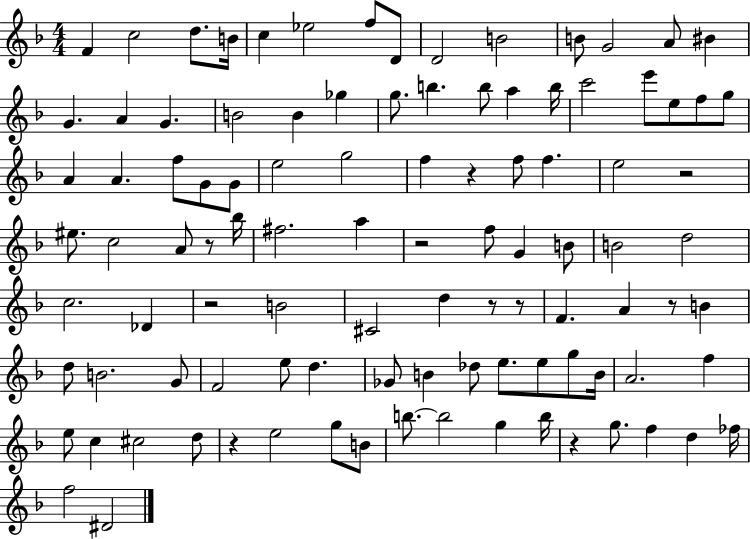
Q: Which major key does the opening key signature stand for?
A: F major